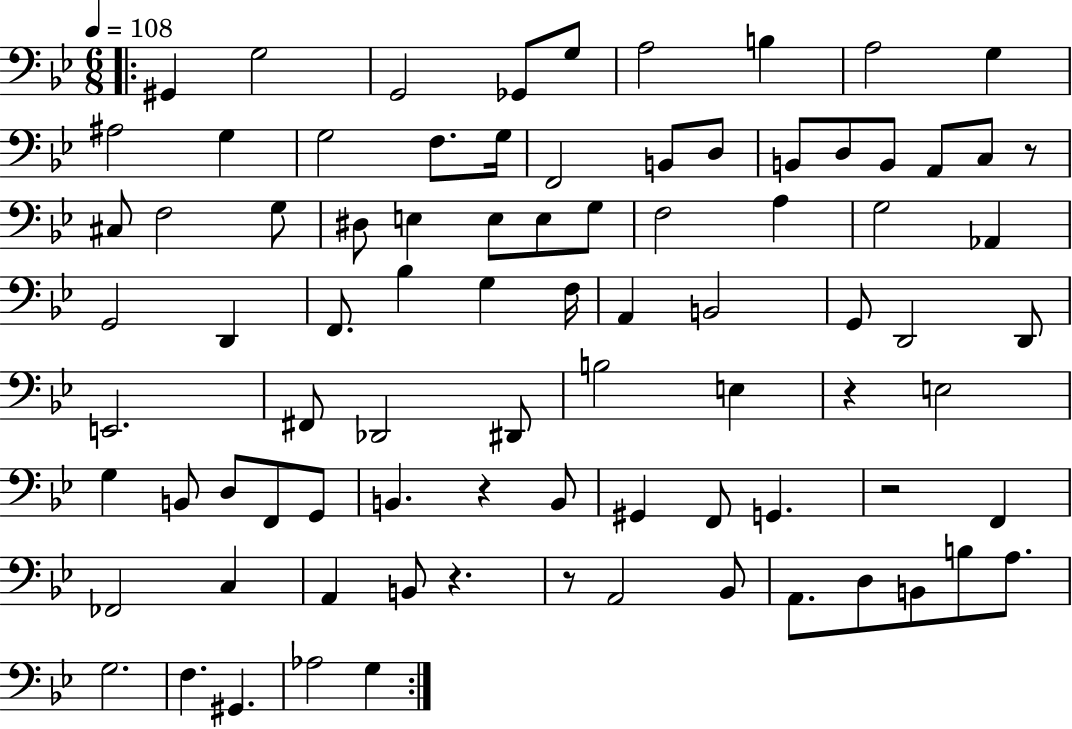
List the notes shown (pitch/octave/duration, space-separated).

G#2/q G3/h G2/h Gb2/e G3/e A3/h B3/q A3/h G3/q A#3/h G3/q G3/h F3/e. G3/s F2/h B2/e D3/e B2/e D3/e B2/e A2/e C3/e R/e C#3/e F3/h G3/e D#3/e E3/q E3/e E3/e G3/e F3/h A3/q G3/h Ab2/q G2/h D2/q F2/e. Bb3/q G3/q F3/s A2/q B2/h G2/e D2/h D2/e E2/h. F#2/e Db2/h D#2/e B3/h E3/q R/q E3/h G3/q B2/e D3/e F2/e G2/e B2/q. R/q B2/e G#2/q F2/e G2/q. R/h F2/q Fb2/h C3/q A2/q B2/e R/q. R/e A2/h Bb2/e A2/e. D3/e B2/e B3/e A3/e. G3/h. F3/q. G#2/q. Ab3/h G3/q